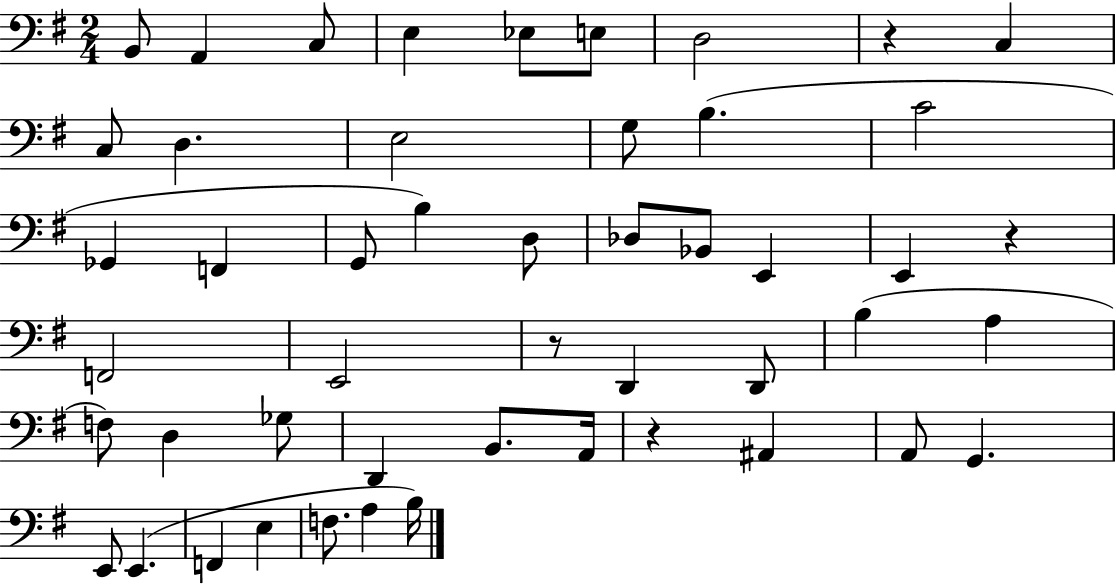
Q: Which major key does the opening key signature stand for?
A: G major